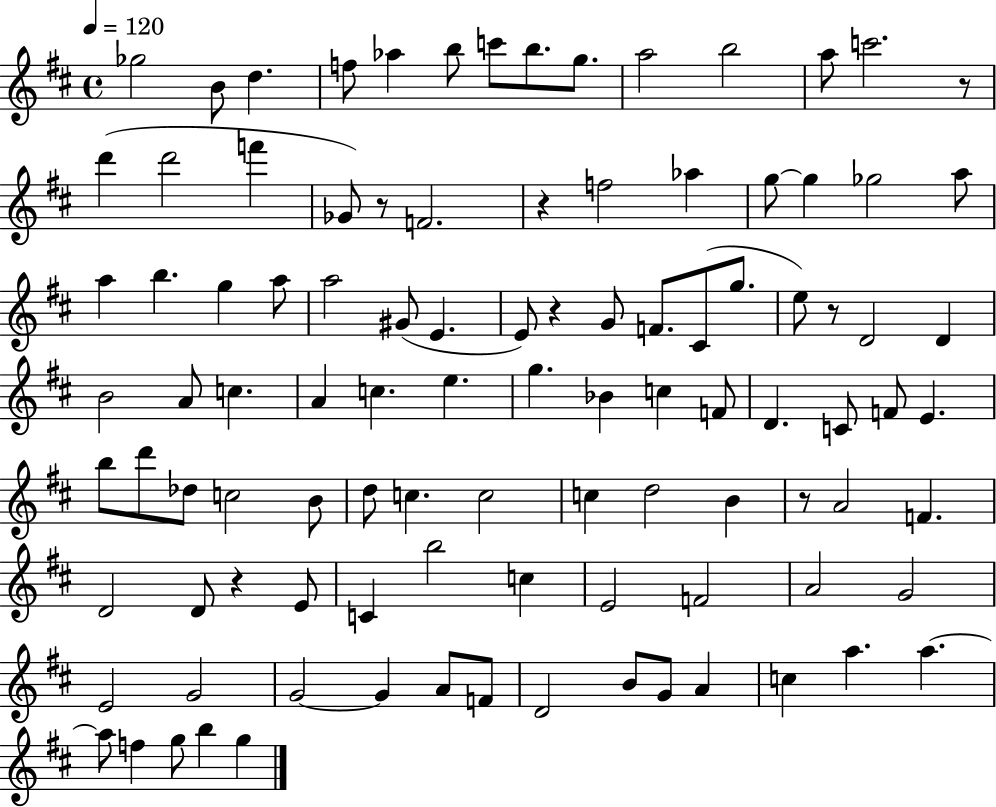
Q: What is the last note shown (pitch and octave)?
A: G5